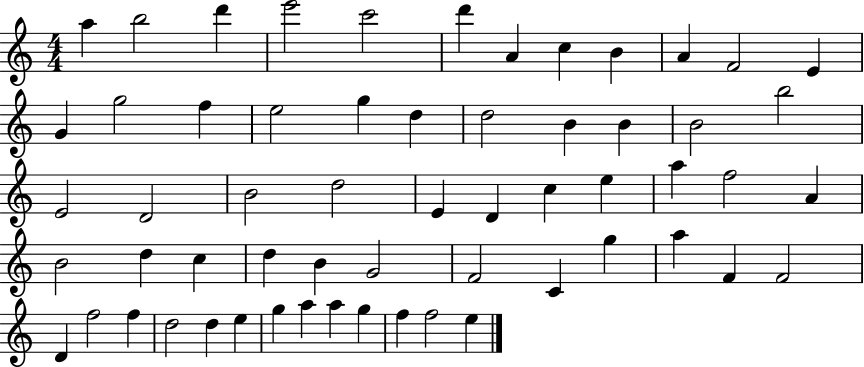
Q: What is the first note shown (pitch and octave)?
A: A5